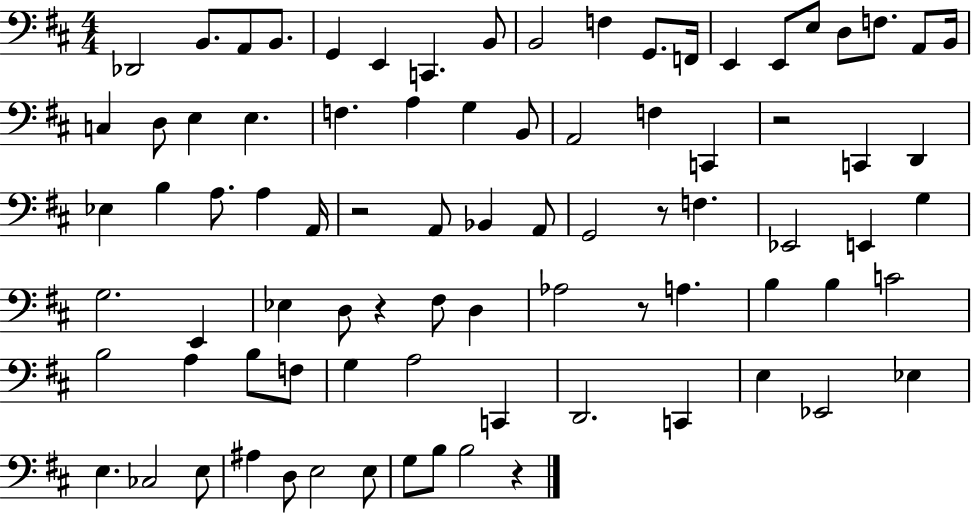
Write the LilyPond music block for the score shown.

{
  \clef bass
  \numericTimeSignature
  \time 4/4
  \key d \major
  des,2 b,8. a,8 b,8. | g,4 e,4 c,4. b,8 | b,2 f4 g,8. f,16 | e,4 e,8 e8 d8 f8. a,8 b,16 | \break c4 d8 e4 e4. | f4. a4 g4 b,8 | a,2 f4 c,4 | r2 c,4 d,4 | \break ees4 b4 a8. a4 a,16 | r2 a,8 bes,4 a,8 | g,2 r8 f4. | ees,2 e,4 g4 | \break g2. e,4 | ees4 d8 r4 fis8 d4 | aes2 r8 a4. | b4 b4 c'2 | \break b2 a4 b8 f8 | g4 a2 c,4 | d,2. c,4 | e4 ees,2 ees4 | \break e4. ces2 e8 | ais4 d8 e2 e8 | g8 b8 b2 r4 | \bar "|."
}